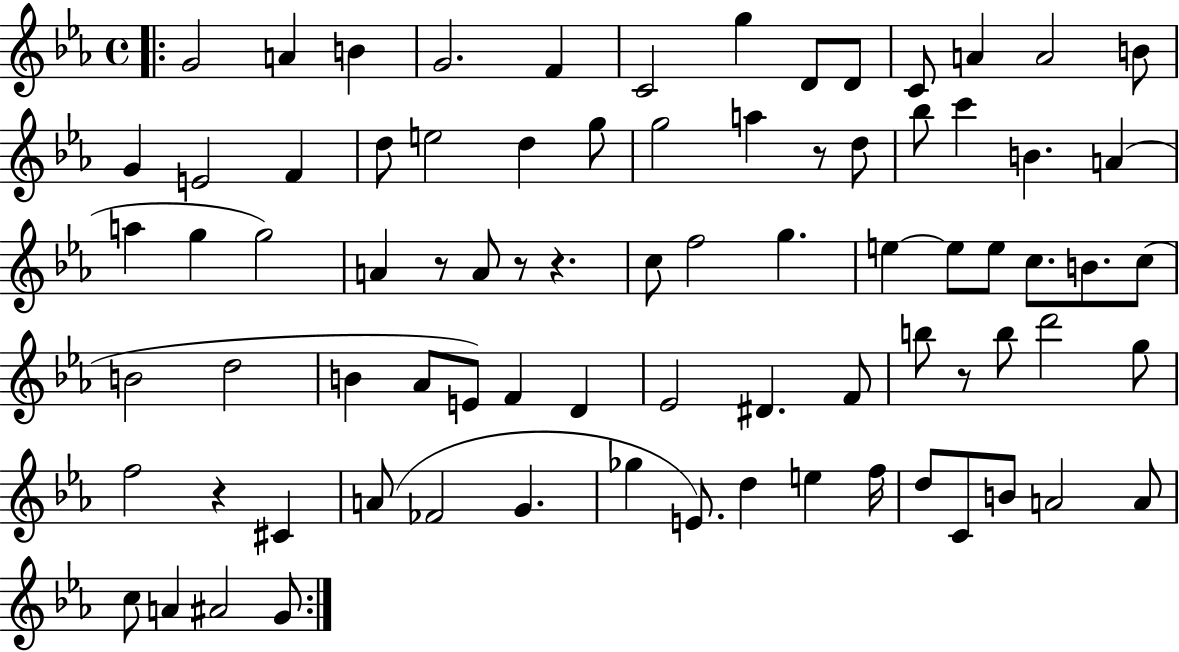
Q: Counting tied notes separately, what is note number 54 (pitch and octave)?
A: D6